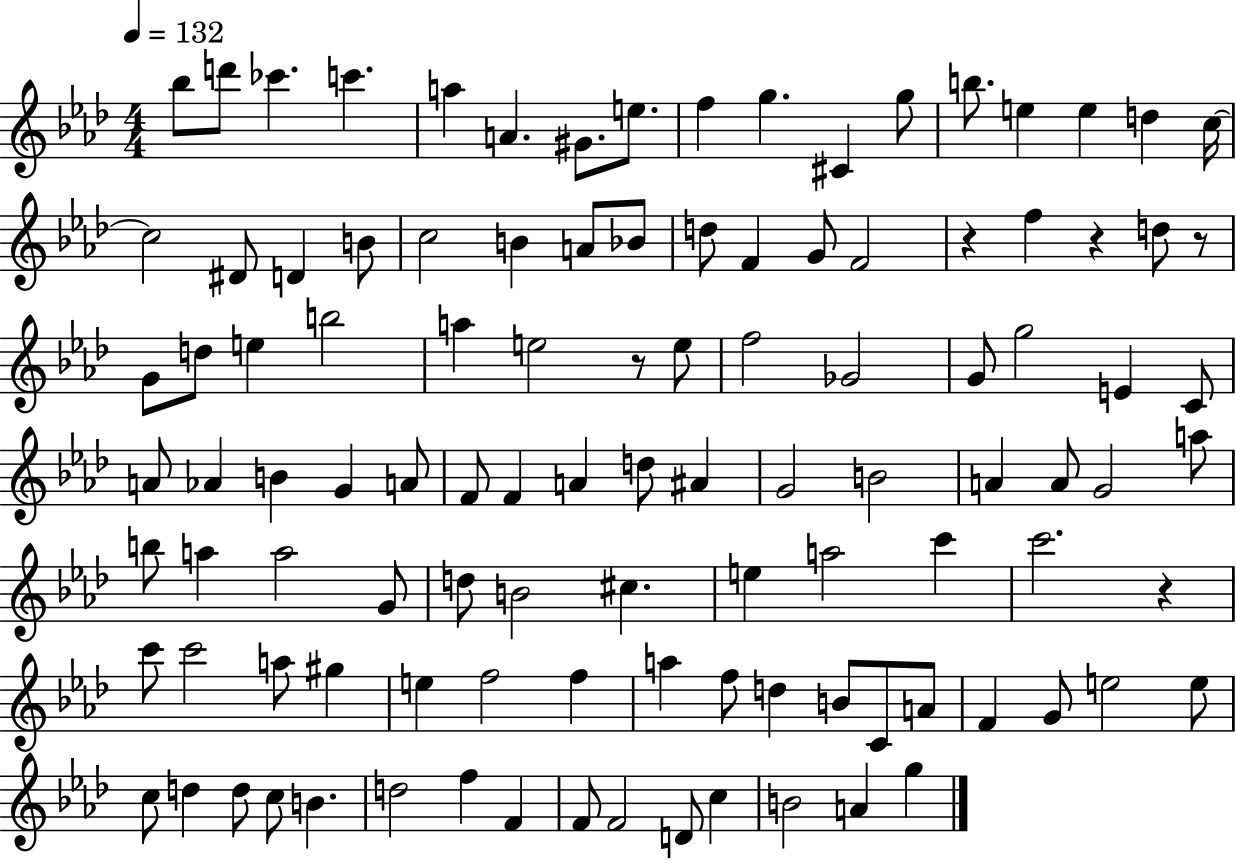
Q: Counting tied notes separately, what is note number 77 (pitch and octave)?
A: F5